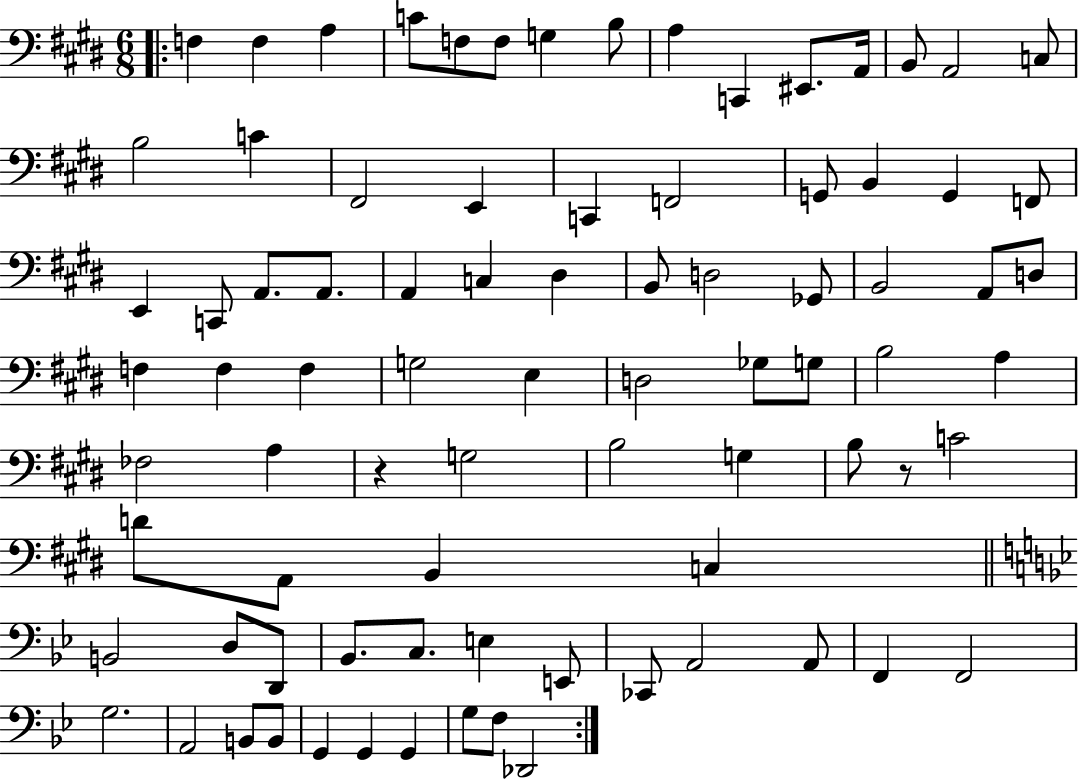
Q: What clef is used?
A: bass